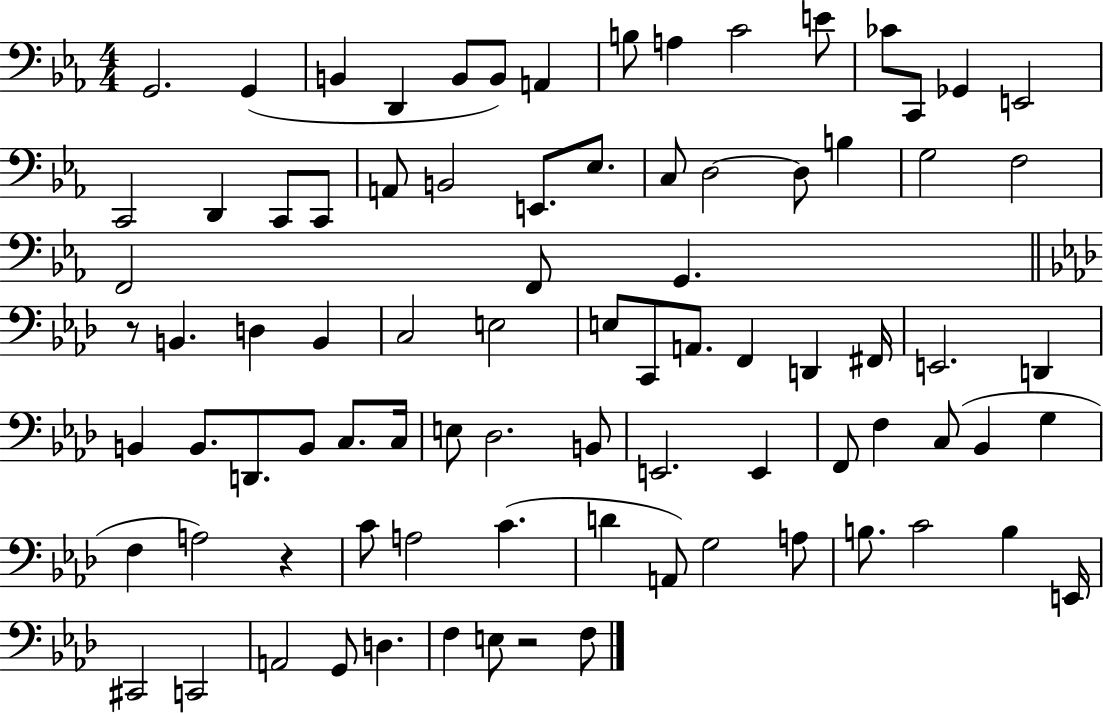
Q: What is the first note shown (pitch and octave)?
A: G2